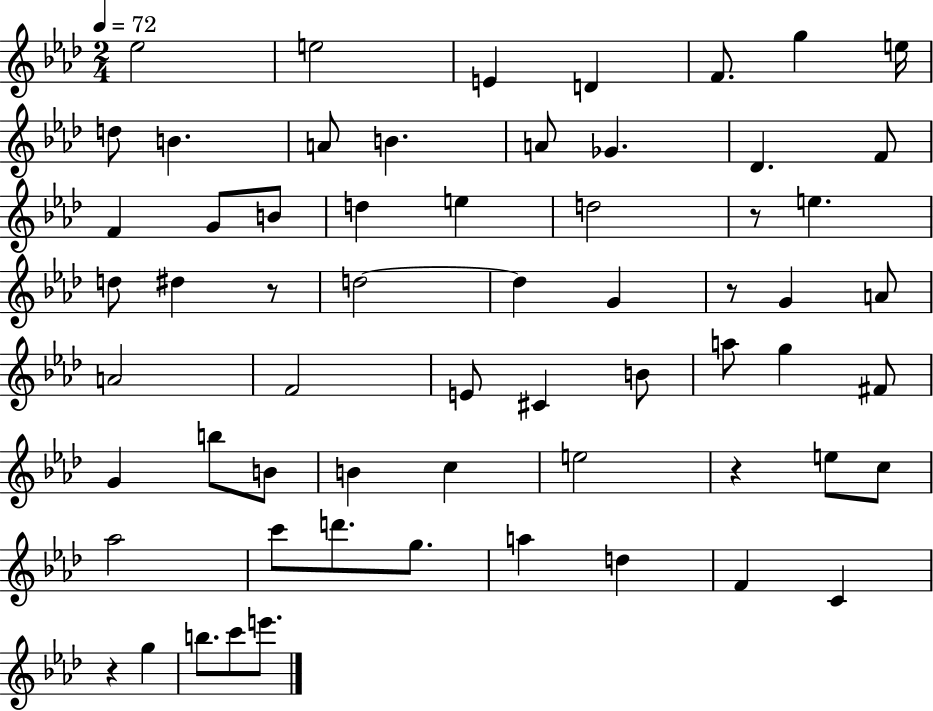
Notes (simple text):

Eb5/h E5/h E4/q D4/q F4/e. G5/q E5/s D5/e B4/q. A4/e B4/q. A4/e Gb4/q. Db4/q. F4/e F4/q G4/e B4/e D5/q E5/q D5/h R/e E5/q. D5/e D#5/q R/e D5/h D5/q G4/q R/e G4/q A4/e A4/h F4/h E4/e C#4/q B4/e A5/e G5/q F#4/e G4/q B5/e B4/e B4/q C5/q E5/h R/q E5/e C5/e Ab5/h C6/e D6/e. G5/e. A5/q D5/q F4/q C4/q R/q G5/q B5/e. C6/e E6/e.